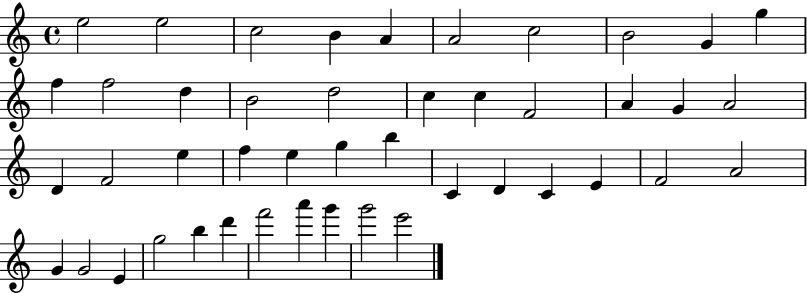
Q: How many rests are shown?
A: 0